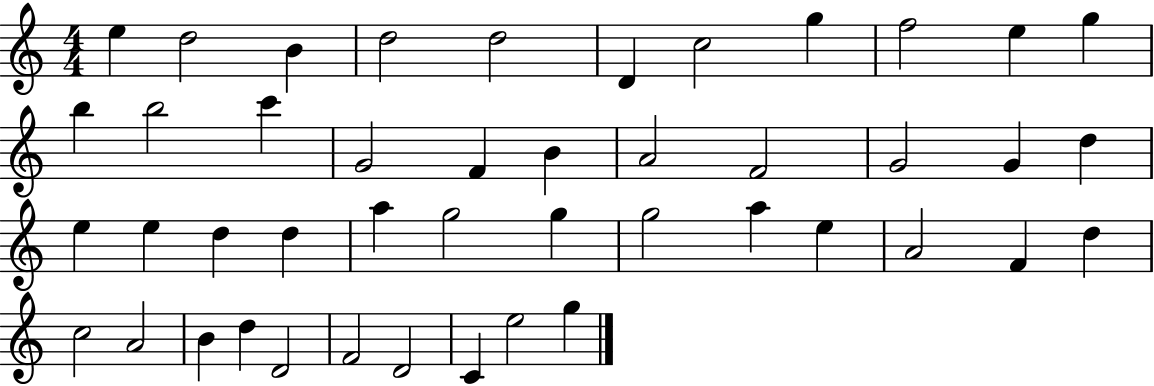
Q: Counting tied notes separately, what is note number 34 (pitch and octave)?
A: F4